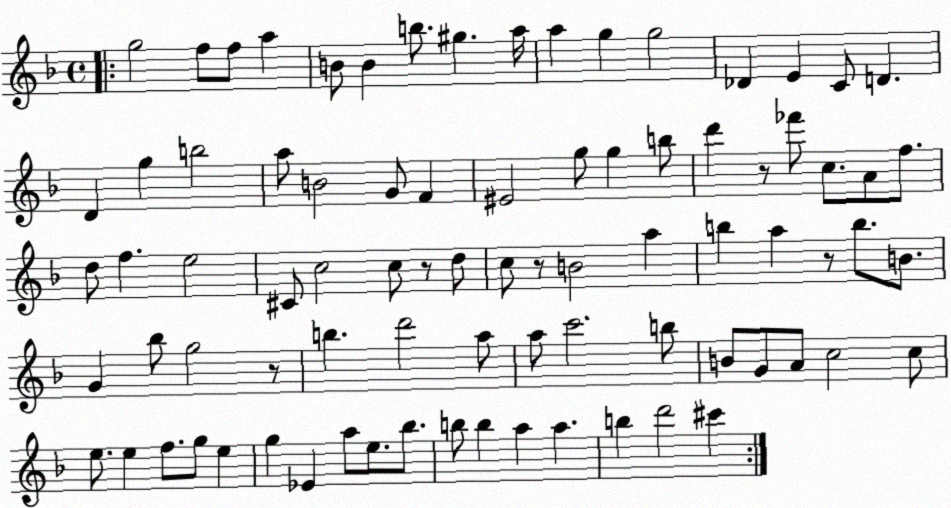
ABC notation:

X:1
T:
M:C
L:1/8
K:F
|: g4 f f a2 | =B =B2 =b3/2 ^g3 a/2 | a2 g2 g4 | _D2 E2 C =D3 |
D2 g2 =b4 | a =B4 G F2 | ^E4 g g2 =b | d'2 z _f' c3/2 A =f3/2 |
d f3 e4 | ^C =c4 =c z d | c z =B4 a2 | =b2 a2 z =b3/2 =B3/2 |
G2 b g4 z | =b3 d'4 a | a c'6 =b | =B G A c4 c |
e3/2 e2 f3/2 g e2 | g2 _E2 a =e3/2 b3/2 | =b =b2 a2 a3 | =b2 d'4 ^c'2 :|